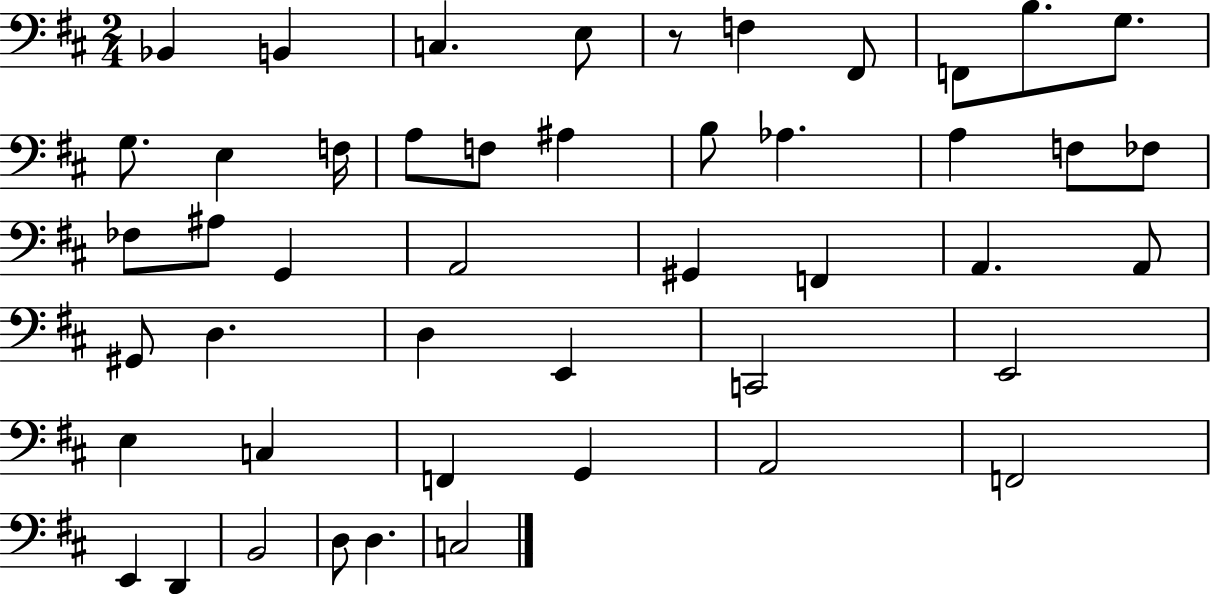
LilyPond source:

{
  \clef bass
  \numericTimeSignature
  \time 2/4
  \key d \major
  bes,4 b,4 | c4. e8 | r8 f4 fis,8 | f,8 b8. g8. | \break g8. e4 f16 | a8 f8 ais4 | b8 aes4. | a4 f8 fes8 | \break fes8 ais8 g,4 | a,2 | gis,4 f,4 | a,4. a,8 | \break gis,8 d4. | d4 e,4 | c,2 | e,2 | \break e4 c4 | f,4 g,4 | a,2 | f,2 | \break e,4 d,4 | b,2 | d8 d4. | c2 | \break \bar "|."
}